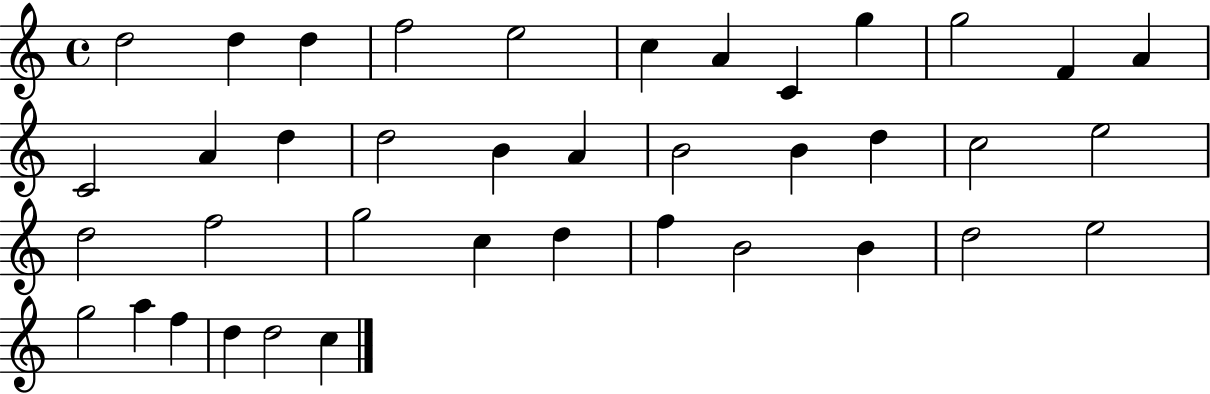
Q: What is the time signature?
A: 4/4